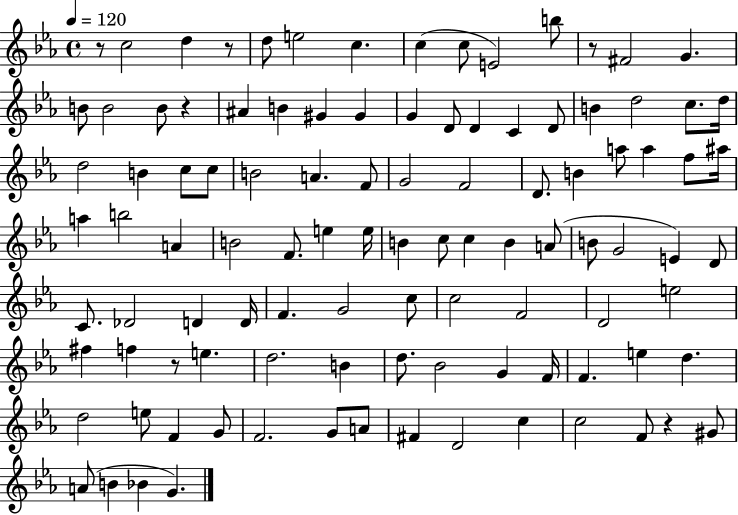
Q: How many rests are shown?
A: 6